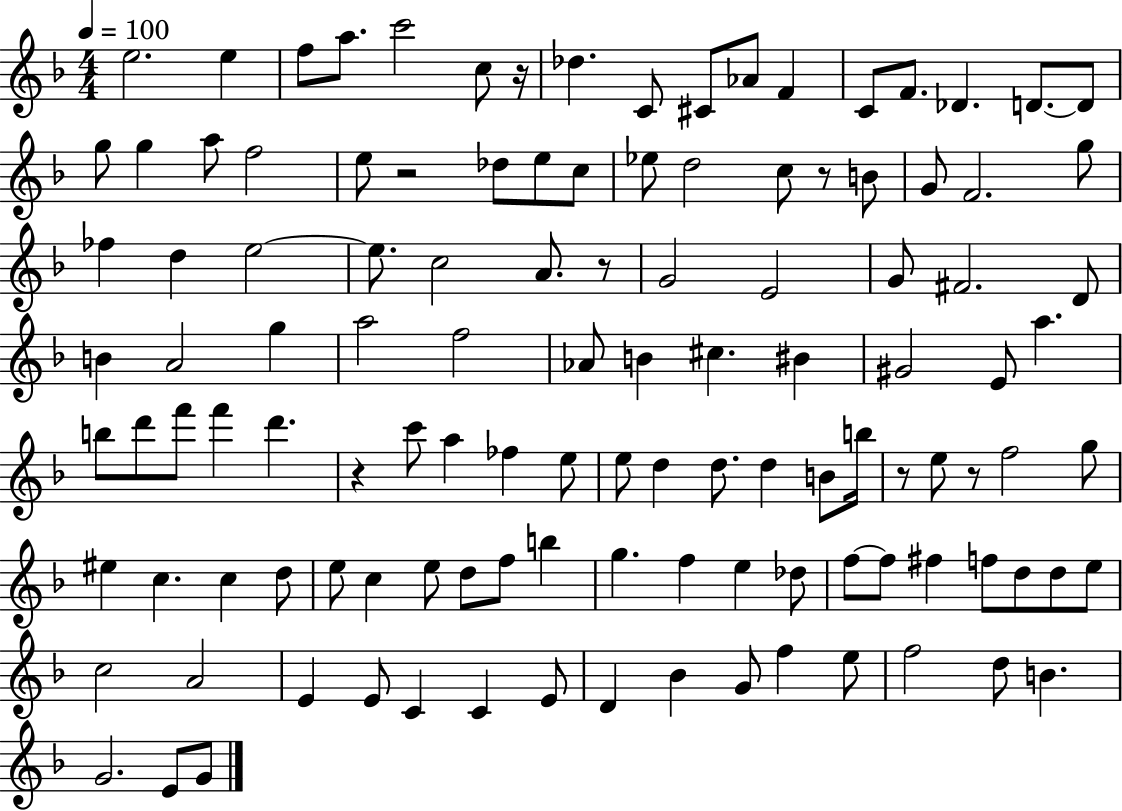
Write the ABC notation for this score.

X:1
T:
M:4/4
L:1/8
Q:1/4=100
K:F
e6 e2 | f a3/2 c'4 c z/2 | _d3 C ^C _A F2 | C F3/2 _D3 =D3/2- =D |
g g2 a f4 | e z4 _d e c | _e d4 c z =B | G F6 g |
_f2 d2 e4- | e3/2 c4 A3/2 z | G4 E4 | G ^F6 D |
=B2 A4 g2 | a4 f4 | _A =B2 ^c3 ^B2 | ^G4 E a3 |
=b d' f' f'2 d'3 | z2 c' a2 _f2 e | e d2 d3/2 d2 =B =b/2 | z e z f4 g |
^e2 c3 c2 d | e c2 e d f =b2 | g3 f2 e2 _d | f- f ^f2 =f d d e |
c4 A4 | E2 E C2 C2 E | D2 B2 G f2 e | f4 d =B3 |
G6 E G |]